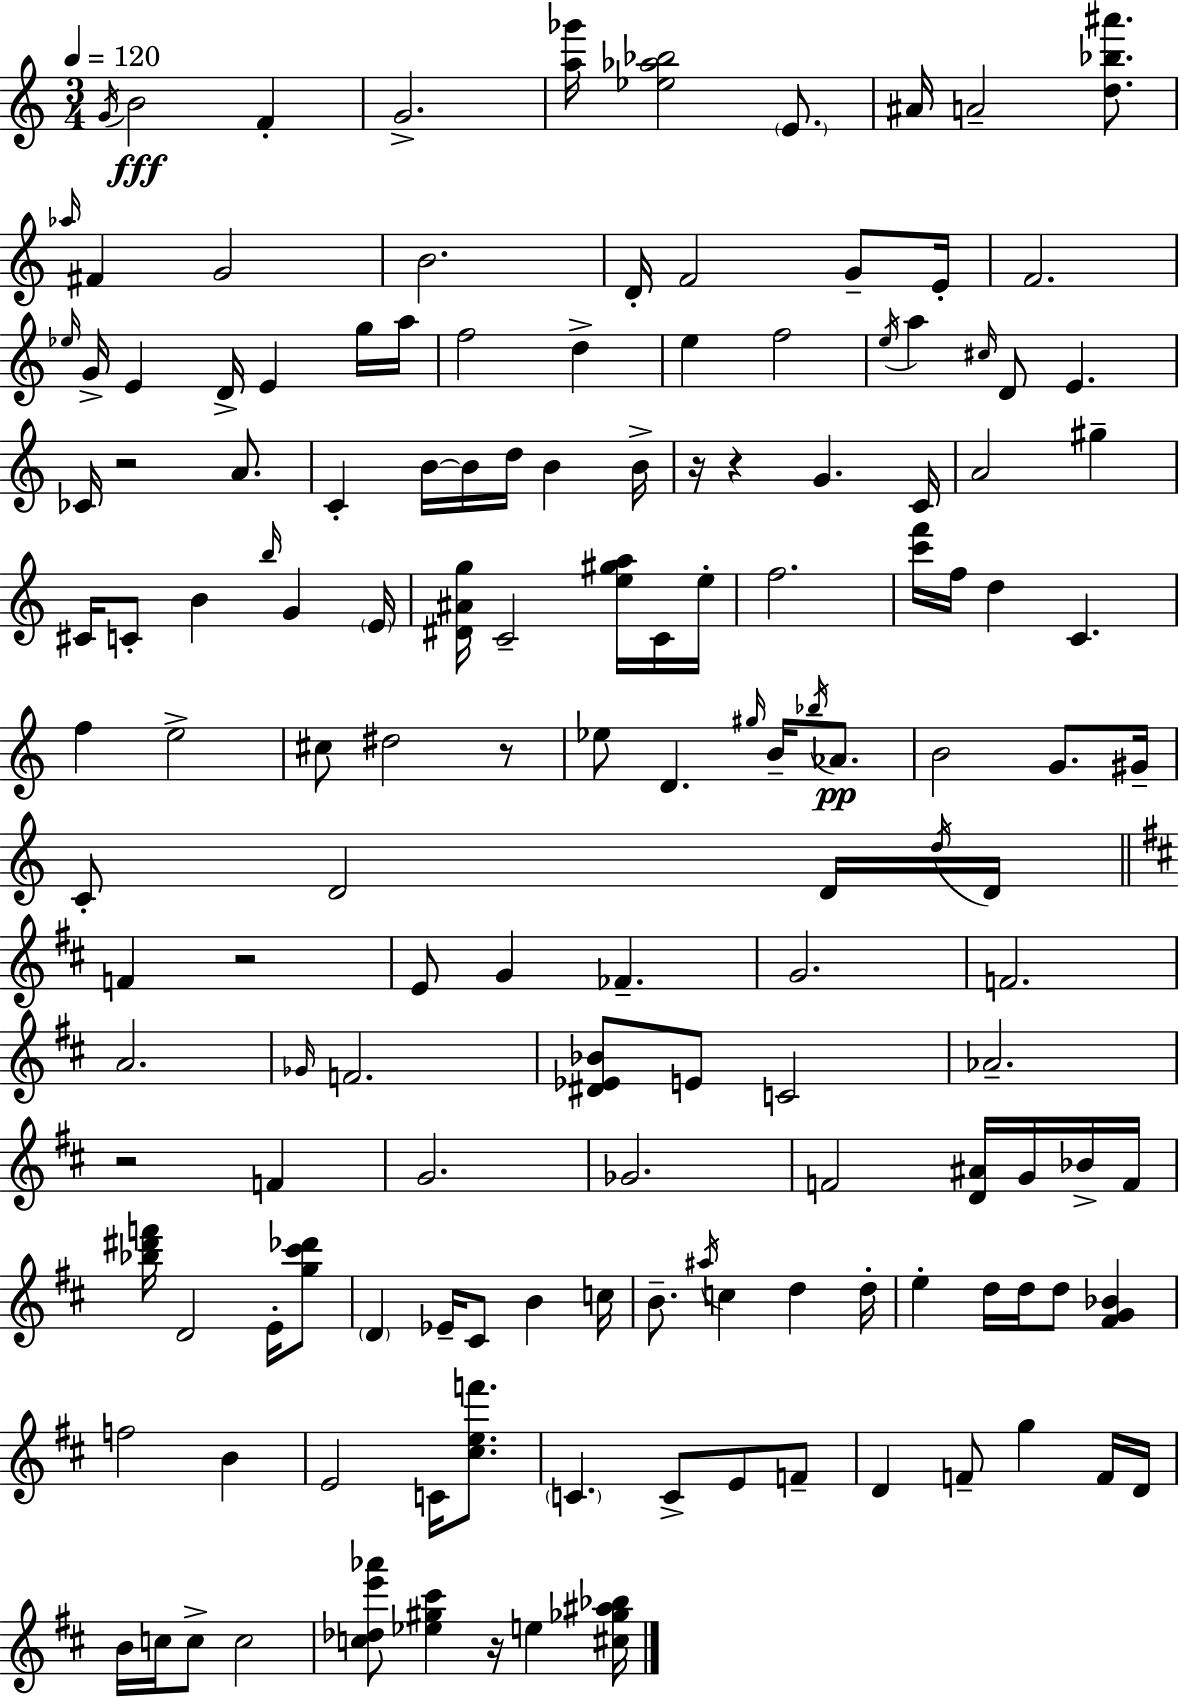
{G4/s} B4/h F4/q G4/h. [A5,Gb6]/s [Eb5,Ab5,Bb5]/h E4/e. A#4/s A4/h [D5,Bb5,A#6]/e. {Ab5/s} F#4/q G4/h B4/h. D4/s F4/h G4/e E4/s F4/h. {Eb5/s} G4/s E4/q D4/s E4/q G5/s A5/s F5/h D5/q E5/q F5/h {E5/s} A5/q {C#5/s} D4/e E4/q. Cb4/s R/h A4/e. C4/q B4/s B4/s D5/s B4/q B4/s R/s R/q G4/q. C4/s A4/h G#5/q C#4/s C4/e B4/q {B5/s} G4/q E4/s [D#4,A#4,G5]/s C4/h [E5,G#5,A5]/s C4/s E5/s F5/h. [C6,F6]/s F5/s D5/q C4/q. F5/q E5/h C#5/e D#5/h R/e Eb5/e D4/q. {G#5/s} B4/s {Bb5/s} Ab4/e. B4/h G4/e. G#4/s C4/e D4/h D4/s {D5/s} D4/s F4/q R/h E4/e G4/q Fb4/q. G4/h. F4/h. A4/h. {Gb4/s} F4/h. [D#4,Eb4,Bb4]/e E4/e C4/h Ab4/h. R/h F4/q G4/h. Gb4/h. F4/h [D4,A#4]/s G4/s Bb4/s F4/s [Bb5,D#6,F6]/s D4/h E4/s [G5,C#6,Db6]/e D4/q Eb4/s C#4/e B4/q C5/s B4/e. {A#5/s} C5/q D5/q D5/s E5/q D5/s D5/s D5/e [F#4,G4,Bb4]/q F5/h B4/q E4/h C4/s [C#5,E5,F6]/e. C4/q. C4/e E4/e F4/e D4/q F4/e G5/q F4/s D4/s B4/s C5/s C5/e C5/h [C5,Db5,E6,Ab6]/e [Eb5,G#5,C#6]/q R/s E5/q [C#5,Gb5,A#5,Bb5]/s